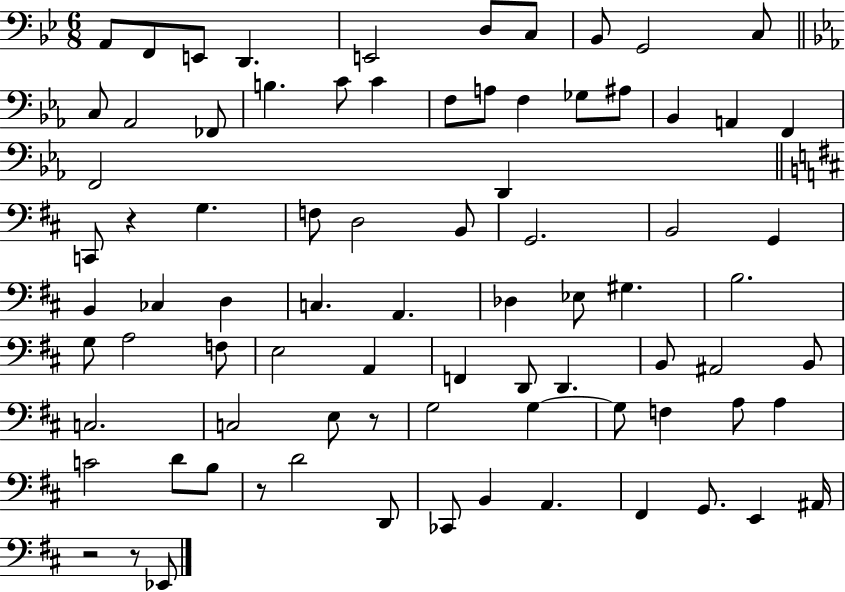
A2/e F2/e E2/e D2/q. E2/h D3/e C3/e Bb2/e G2/h C3/e C3/e Ab2/h Fb2/e B3/q. C4/e C4/q F3/e A3/e F3/q Gb3/e A#3/e Bb2/q A2/q F2/q F2/h D2/q C2/e R/q G3/q. F3/e D3/h B2/e G2/h. B2/h G2/q B2/q Cb3/q D3/q C3/q. A2/q. Db3/q Eb3/e G#3/q. B3/h. G3/e A3/h F3/e E3/h A2/q F2/q D2/e D2/q. B2/e A#2/h B2/e C3/h. C3/h E3/e R/e G3/h G3/q G3/e F3/q A3/e A3/q C4/h D4/e B3/e R/e D4/h D2/e Cb2/e B2/q A2/q. F#2/q G2/e. E2/q A#2/s R/h R/e Eb2/e